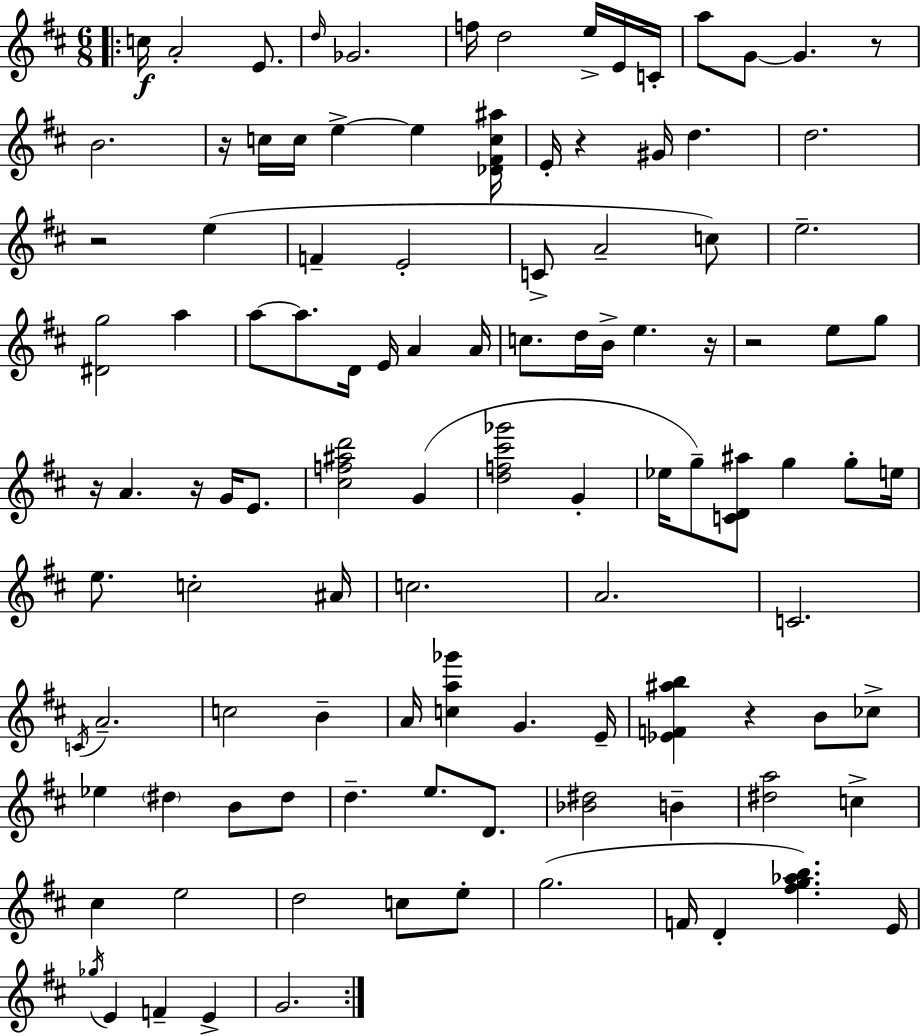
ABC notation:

X:1
T:
M:6/8
L:1/8
K:D
|: !f!=c/2 .A4 E3/2 | {d/2} _G6 | =f/2 d4 !accent!e/2 E/2 .=C/2 | a G- G3 z |
B6 | z/2 =c/2 =c/2 !accent!e2- e2 [_DF=c^a]/2 | .E/2 z2 ^G/2 d3 | d6 |
z4 (e2 | !tenuto!=F2 .E4 | !accent!=C !tenuto!A4 =c) | !tenuto!e6 |
[^Dg]4 a2 | a- a3/2 D/2 E/2 A2 A/2 | =c3/2 d/2 !accent!B/2 e3 z/2 | z4 e g |
z/2 A3 z/2 G/2 E3/2 | [c=f^ad']4 (G2 | [d=fc'_g']4 .=G2 | _e/2 !tenuto!g) [=CD^a] g2 .g =e/2 |
e3/2 .=c4 ^A/2 | =c6 | A6 | =C6 |
{/=C/2} !tenuto!A6 | =c4 !tenuto!B2 | A/2 [=ca_g']2 =G3 !tenuto!E/2 | [_E=F^ab]2 z2 B !accent!_c |
_e2 ^d2 B ^d | !tenuto!d3 e3/2 D3/2 | [_B^d]4 !tenuto!=B2 | [^da]4 !accent!=c2 |
c2 e4 | d4 =c .e | (g6 | =F/2 .D2 [^fg_ab]3) E/2 |
{/_g/2} E2 !tenuto!=F2 !accent!E2 | G6 :|